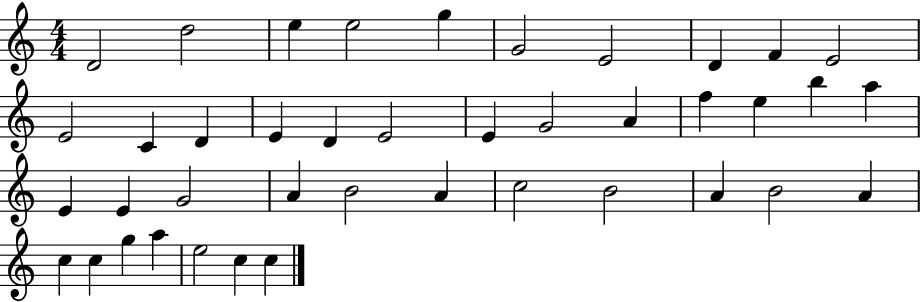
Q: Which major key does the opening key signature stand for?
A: C major